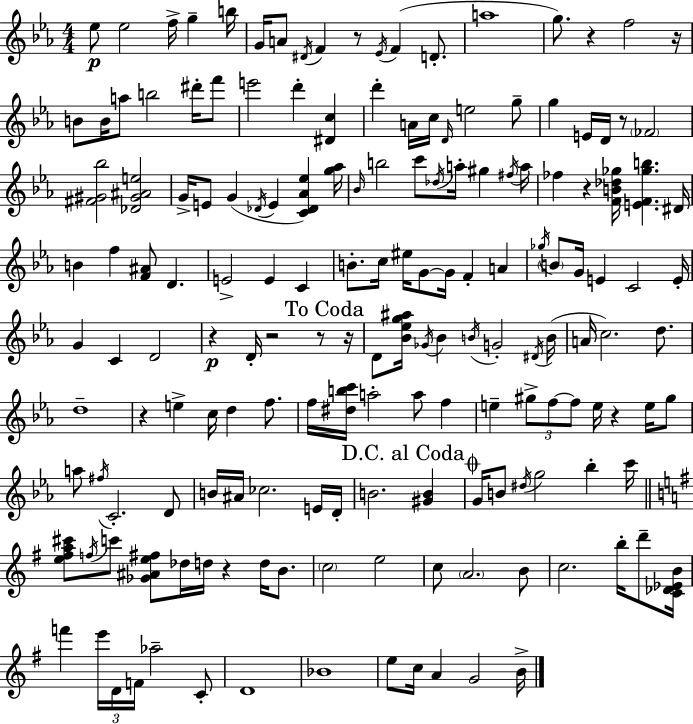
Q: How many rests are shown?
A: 12